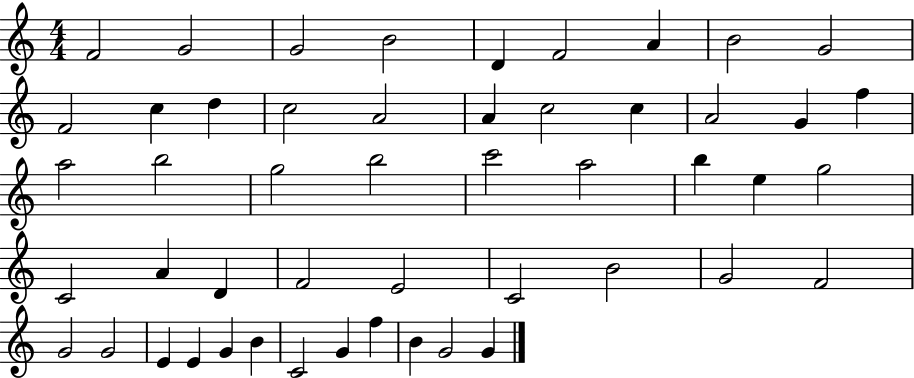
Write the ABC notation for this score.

X:1
T:
M:4/4
L:1/8
K:C
F4 G4 | G4 B4 | D2 F4 A2 | B4 G4 |
F4 c2 d2 | c4 A4 | A2 c4 c2 | A4 G2 f2 |
a4 b4 | g4 b4 | c'4 a4 | b2 e2 g4 |
C4 A2 D2 | F4 E4 | C4 B4 | G4 F4 |
G4 G4 | E2 E2 G2 B2 | C4 G2 f2 | B2 G4 G2 |]